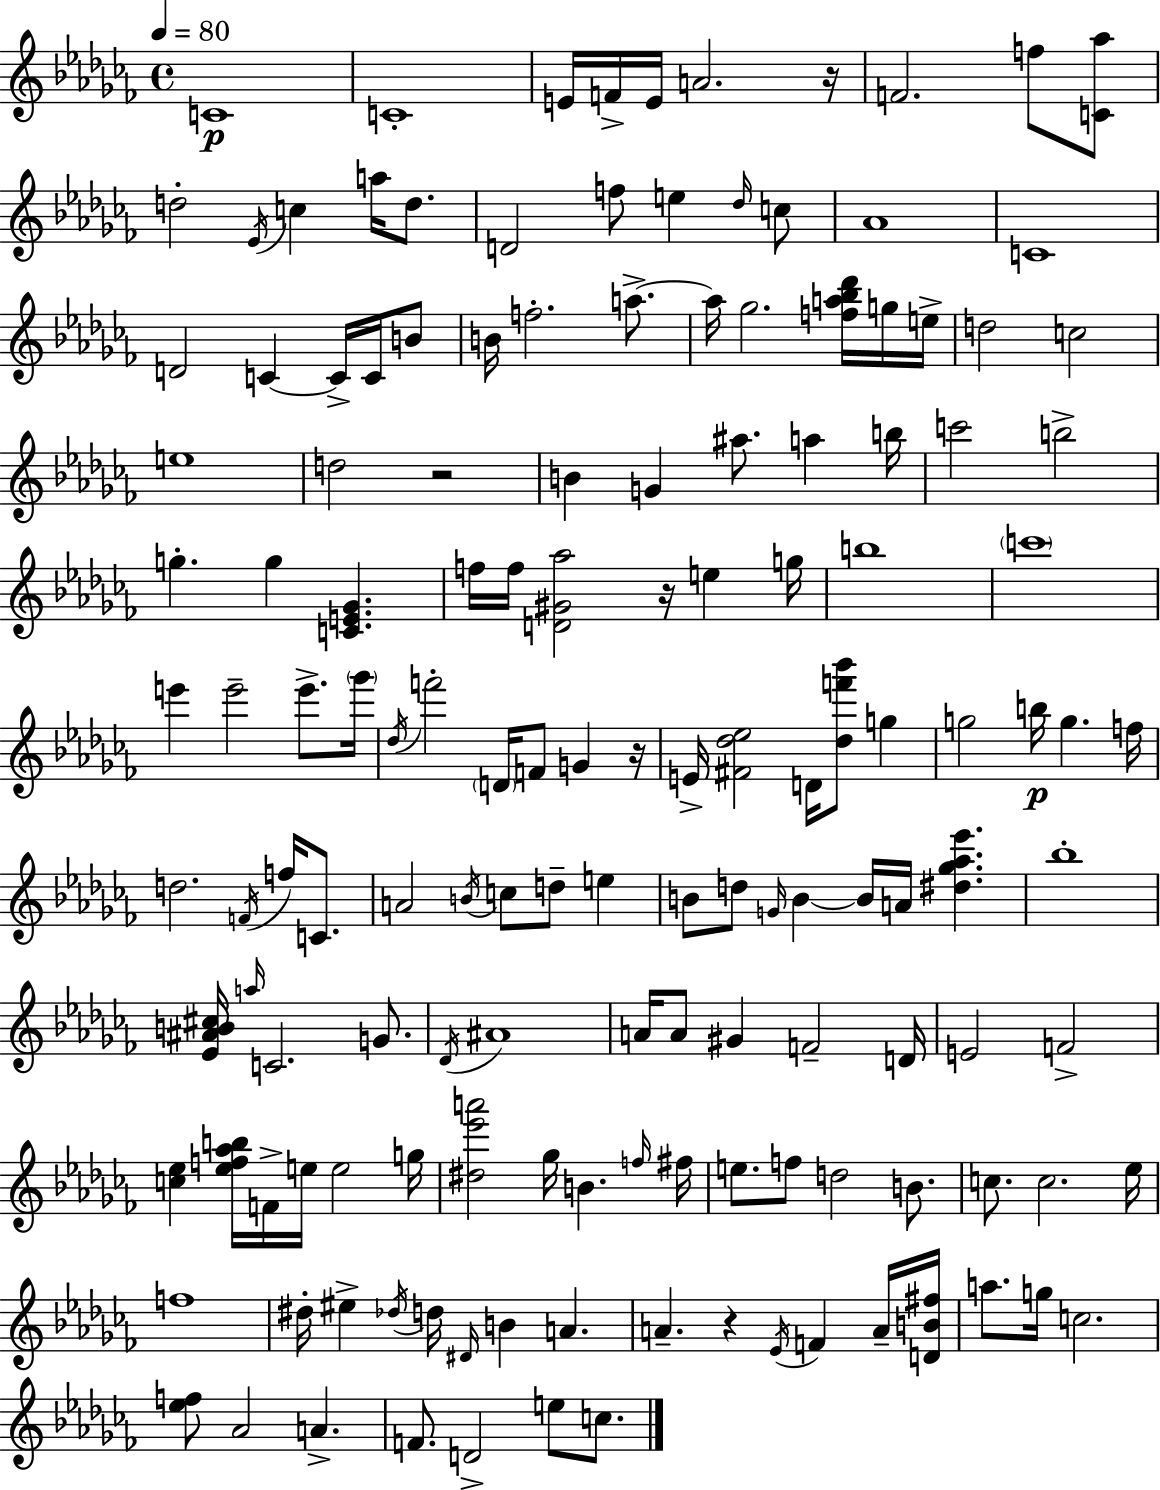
{
  \clef treble
  \time 4/4
  \defaultTimeSignature
  \key aes \minor
  \tempo 4 = 80
  c'1\p | c'1-. | e'16 f'16-> e'16 a'2. r16 | f'2. f''8 <c' aes''>8 | \break d''2-. \acciaccatura { ees'16 } c''4 a''16 d''8. | d'2 f''8 e''4 \grace { des''16 } c''8 | aes'1 | c'1 | \break d'2 c'4~ c'16-> c'16 b'8 | b'16 f''2.-. a''8.->~ | a''16 ges''2. <f'' a'' bes'' des'''>16 g''16 e''16-> | d''2 c''2 | \break e''1 | d''2 r2 | b'4 g'4 ais''8. a''4 b''16 | c'''2 b''2-> | \break g''4.-. g''4 <c' e' ges'>4. | f''16 f''16 <d' gis' aes''>2 r16 e''4 g''16 | b''1 | \parenthesize c'''1 | \break e'''4 e'''2-- e'''8.-> \parenthesize ges'''16 | \acciaccatura { des''16 } f'''2-. \parenthesize d'16 f'8 g'4 r16 | e'16-> <fis' des'' ees''>2 d'16 <des'' f''' bes'''>8 g''4 | g''2 b''16\p g''4. f''16 | \break d''2. \acciaccatura { f'16 } f''16 c'8. | a'2 \acciaccatura { b'16 } c''8 d''8-- e''4 | b'8 d''8 \grace { g'16 } b'4~ b'16 a'16 <dis'' ges'' aes'' ees'''>4. | bes''1-. | \break <ees' ais' b' cis''>16 \grace { a''16 } c'2. g'8. | \acciaccatura { des'16 } ais'1 | a'16 a'8 gis'4 f'2-- d'16 | e'2 f'2-> | \break <c'' ees''>4 <ees'' f'' aes'' b''>16 f'16-> e''16 e''2 g''16 | <dis'' ees''' a'''>2 ges''16 b'4. \grace { f''16 } fis''16 | e''8. f''8 d''2 b'8. | c''8. c''2. ees''16 | \break f''1 | dis''16-. eis''4-> \acciaccatura { des''16 } d''16 \grace { dis'16 } b'4 a'4. | a'4.-- r4 \acciaccatura { ees'16 } f'4 a'16-- <d' b' fis''>16 | a''8. g''16 c''2. | \break <ees'' f''>8 aes'2 a'4.-> | f'8. d'2-> e''8 c''8. | \bar "|."
}